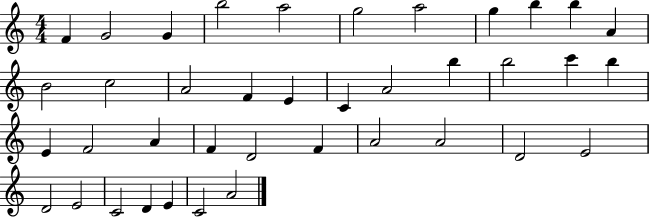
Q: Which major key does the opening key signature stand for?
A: C major